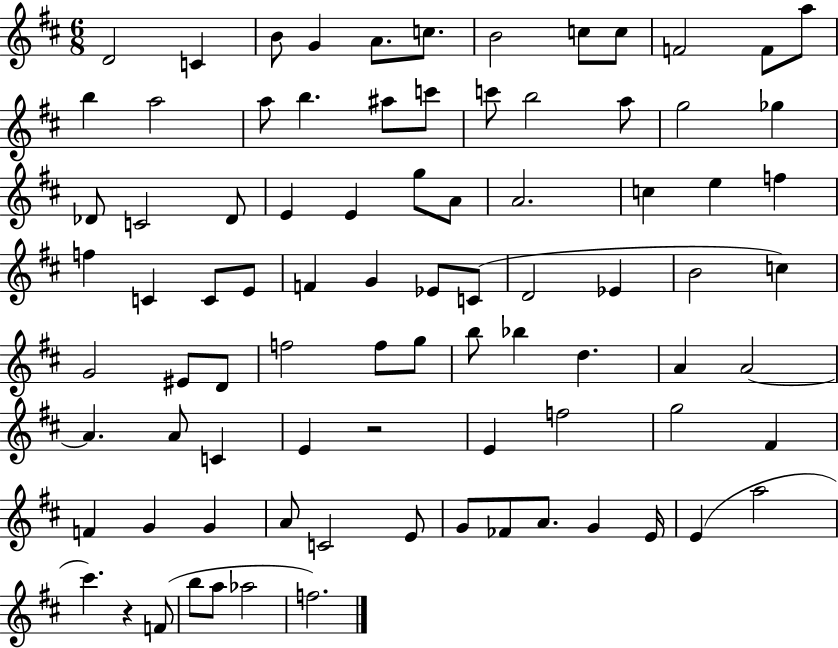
X:1
T:
M:6/8
L:1/8
K:D
D4 =C2 | B G2 A3/2 =c3/2 | B4 =c =c | =F4 =F a |
b2 a4 | a b3 ^a =c' | =c' b4 a | g4 _g2 |
_D =C4 _D | E2 E2 g A | A6 | =c2 e2 =f2 |
=f2 =C2 =C E | =F2 G2 _E (=C | D4 _E2 | B4 =c2) |
G4 ^E D | =f4 =f g | b _b2 d3 | A2 A4- |
A3 A =C2 | E2 z4 | E2 =f4 | g4 F2 |
=F2 G2 G2 | A =C4 E | G _F A3/2 G2 E/2 | (E2 a4 |
c'3) z2 (=F | b a _a4 | =f6) |]